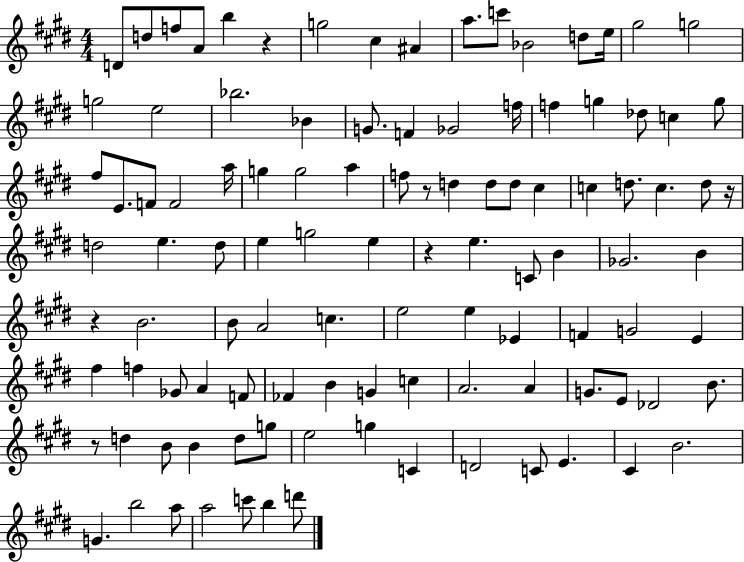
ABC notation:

X:1
T:
M:4/4
L:1/8
K:E
=D =d =f A b2 z2 | =g4 c2 ^A2 | a3/2 =c' _B4 =d e/2 | g4 =g4 |
=g4 e4 | _b6 _B2 | =G3/2 =F2 _G4 =f/2 | =f2 =g2 _d =c2 =g |
f E3/2 =F =F4 a/2 | =g2 =g4 a2 | =f z =d2 =d =d c2 | =c2 =d3/2 =c3 =d z/2 |
=d4 e3 =d | e2 =g4 e2 | z2 e3 =C B2 | _G6 B2 |
z2 B6 | B A4 =c3 | e4 e2 _E2 | =F2 =G4 E2 |
f2 =f2 _G A2 =F | _F2 B2 =G2 =c2 | A6 A2 | =G3/2 E _D4 B3/2 |
z =d2 B B2 =d =g | e4 =g2 =C2 | =D4 =C E3 | C2 B6 |
=G3 b4 a | a4 =c' b2 =d' |]